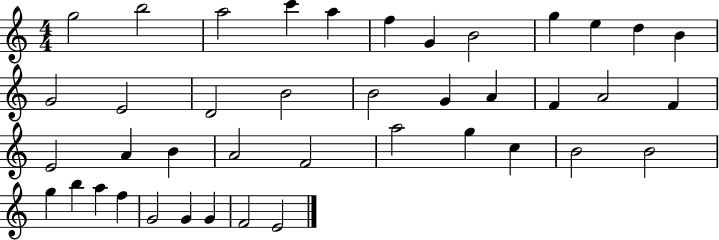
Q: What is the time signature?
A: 4/4